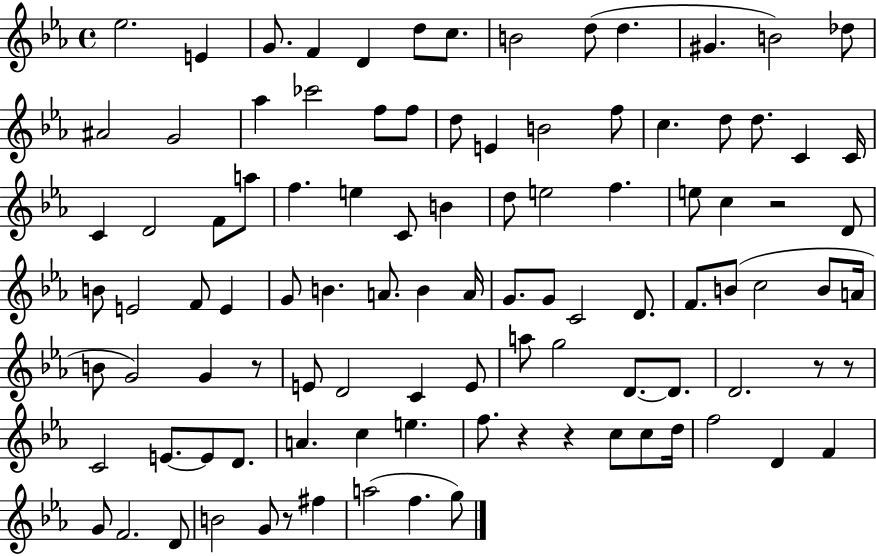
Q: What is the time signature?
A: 4/4